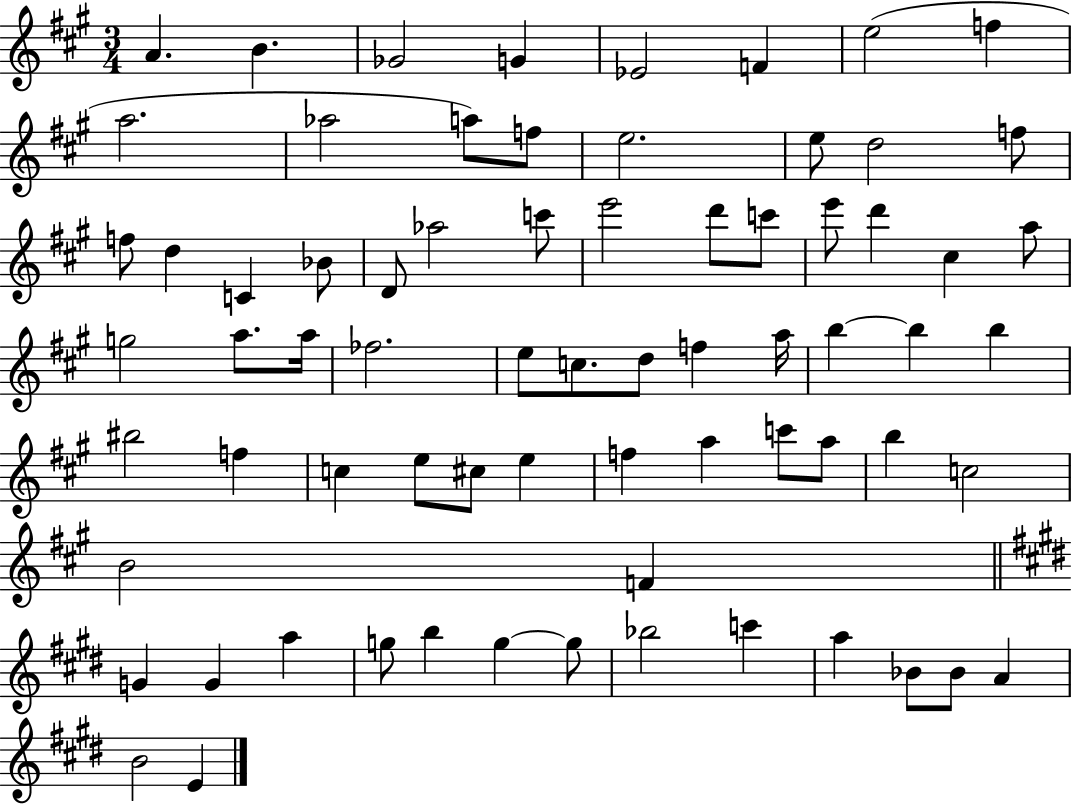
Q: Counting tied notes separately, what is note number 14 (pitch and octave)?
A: E5